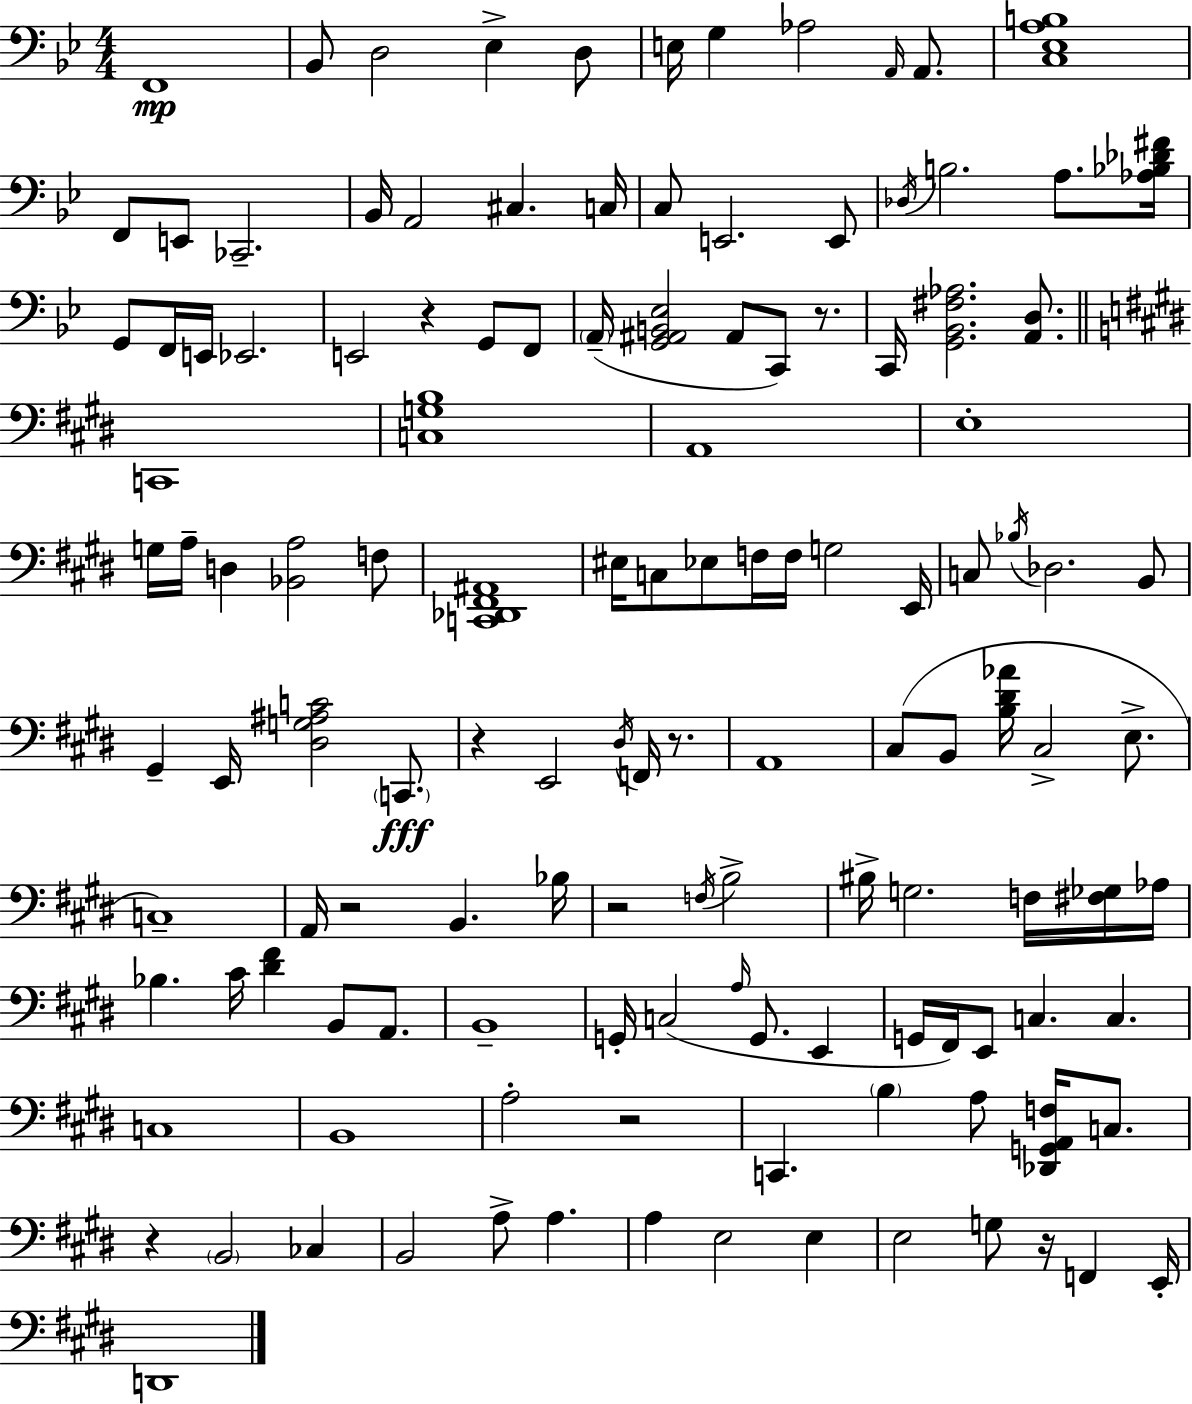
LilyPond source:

{
  \clef bass
  \numericTimeSignature
  \time 4/4
  \key g \minor
  f,1\mp | bes,8 d2 ees4-> d8 | e16 g4 aes2 \grace { a,16 } a,8. | <c ees a b>1 | \break f,8 e,8 ces,2.-- | bes,16 a,2 cis4. c16 | c8 e,2. e,8 | \acciaccatura { des16 } b2. a8. <aes bes des' fis'>16 | \break g,8 f,16 e,16 ees,2. | e,2 r4 g,8 f,8 | \parenthesize a,16--( <g, ais, b, ees>2 ais,8 c,8) r8. | c,16 <g, bes, fis aes>2. <a, d>8. | \break \bar "||" \break \key e \major c,1 | <c g b>1 | a,1 | e1-. | \break g16 a16-- d4 <bes, a>2 f8 | <c, des, fis, ais,>1 | eis16 c8 ees8 f16 f16 g2 e,16 | c8 \acciaccatura { bes16 } des2. b,8 | \break gis,4-- e,16 <dis g ais c'>2 \parenthesize c,8.\fff | r4 e,2 \acciaccatura { dis16 } f,16 r8. | a,1 | cis8( b,8 <b dis' aes'>16 cis2-> e8.-> | \break c1--) | a,16 r2 b,4. bes16 | r2 \acciaccatura { f16 } b2-> | bis16-> g2. f16 <fis ges>16 aes16 | \break bes4. cis'16 <dis' fis'>4 b,8 a,8. | b,1-- | g,16-. c2( \grace { a16 } g,8. e,4 | g,16 fis,16) e,8 c4. c4. | \break c1 | b,1 | a2-. r2 | c,4. \parenthesize b4 a8 <des, g, a, f>16 c8. | \break r4 \parenthesize b,2 ces4 | b,2 a8-> a4. | a4 e2 e4 | e2 g8 r16 f,4 e,16-. | \break d,1 | \bar "|."
}